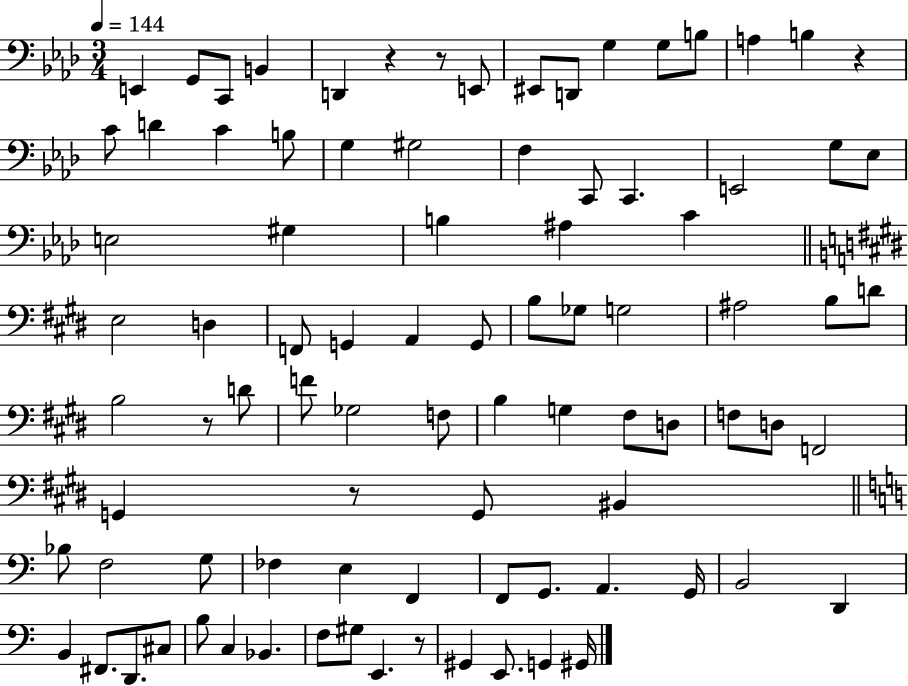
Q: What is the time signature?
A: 3/4